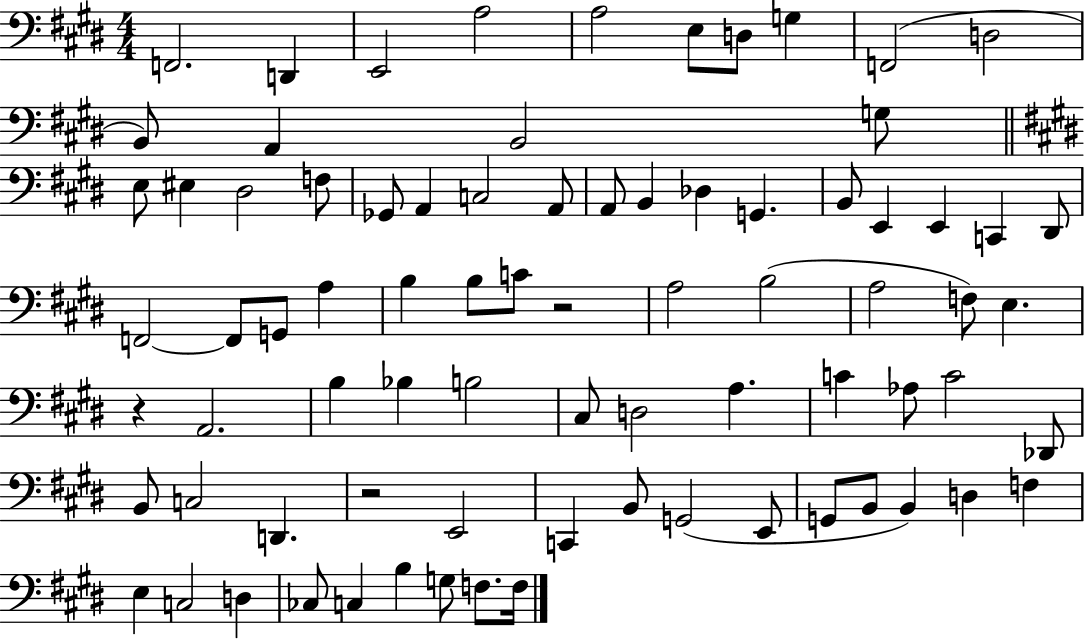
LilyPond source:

{
  \clef bass
  \numericTimeSignature
  \time 4/4
  \key e \major
  f,2. d,4 | e,2 a2 | a2 e8 d8 g4 | f,2( d2 | \break b,8) a,4 b,2 g8 | \bar "||" \break \key e \major e8 eis4 dis2 f8 | ges,8 a,4 c2 a,8 | a,8 b,4 des4 g,4. | b,8 e,4 e,4 c,4 dis,8 | \break f,2~ f,8 g,8 a4 | b4 b8 c'8 r2 | a2 b2( | a2 f8) e4. | \break r4 a,2. | b4 bes4 b2 | cis8 d2 a4. | c'4 aes8 c'2 des,8 | \break b,8 c2 d,4. | r2 e,2 | c,4 b,8 g,2( e,8 | g,8 b,8 b,4) d4 f4 | \break e4 c2 d4 | ces8 c4 b4 g8 f8. f16 | \bar "|."
}